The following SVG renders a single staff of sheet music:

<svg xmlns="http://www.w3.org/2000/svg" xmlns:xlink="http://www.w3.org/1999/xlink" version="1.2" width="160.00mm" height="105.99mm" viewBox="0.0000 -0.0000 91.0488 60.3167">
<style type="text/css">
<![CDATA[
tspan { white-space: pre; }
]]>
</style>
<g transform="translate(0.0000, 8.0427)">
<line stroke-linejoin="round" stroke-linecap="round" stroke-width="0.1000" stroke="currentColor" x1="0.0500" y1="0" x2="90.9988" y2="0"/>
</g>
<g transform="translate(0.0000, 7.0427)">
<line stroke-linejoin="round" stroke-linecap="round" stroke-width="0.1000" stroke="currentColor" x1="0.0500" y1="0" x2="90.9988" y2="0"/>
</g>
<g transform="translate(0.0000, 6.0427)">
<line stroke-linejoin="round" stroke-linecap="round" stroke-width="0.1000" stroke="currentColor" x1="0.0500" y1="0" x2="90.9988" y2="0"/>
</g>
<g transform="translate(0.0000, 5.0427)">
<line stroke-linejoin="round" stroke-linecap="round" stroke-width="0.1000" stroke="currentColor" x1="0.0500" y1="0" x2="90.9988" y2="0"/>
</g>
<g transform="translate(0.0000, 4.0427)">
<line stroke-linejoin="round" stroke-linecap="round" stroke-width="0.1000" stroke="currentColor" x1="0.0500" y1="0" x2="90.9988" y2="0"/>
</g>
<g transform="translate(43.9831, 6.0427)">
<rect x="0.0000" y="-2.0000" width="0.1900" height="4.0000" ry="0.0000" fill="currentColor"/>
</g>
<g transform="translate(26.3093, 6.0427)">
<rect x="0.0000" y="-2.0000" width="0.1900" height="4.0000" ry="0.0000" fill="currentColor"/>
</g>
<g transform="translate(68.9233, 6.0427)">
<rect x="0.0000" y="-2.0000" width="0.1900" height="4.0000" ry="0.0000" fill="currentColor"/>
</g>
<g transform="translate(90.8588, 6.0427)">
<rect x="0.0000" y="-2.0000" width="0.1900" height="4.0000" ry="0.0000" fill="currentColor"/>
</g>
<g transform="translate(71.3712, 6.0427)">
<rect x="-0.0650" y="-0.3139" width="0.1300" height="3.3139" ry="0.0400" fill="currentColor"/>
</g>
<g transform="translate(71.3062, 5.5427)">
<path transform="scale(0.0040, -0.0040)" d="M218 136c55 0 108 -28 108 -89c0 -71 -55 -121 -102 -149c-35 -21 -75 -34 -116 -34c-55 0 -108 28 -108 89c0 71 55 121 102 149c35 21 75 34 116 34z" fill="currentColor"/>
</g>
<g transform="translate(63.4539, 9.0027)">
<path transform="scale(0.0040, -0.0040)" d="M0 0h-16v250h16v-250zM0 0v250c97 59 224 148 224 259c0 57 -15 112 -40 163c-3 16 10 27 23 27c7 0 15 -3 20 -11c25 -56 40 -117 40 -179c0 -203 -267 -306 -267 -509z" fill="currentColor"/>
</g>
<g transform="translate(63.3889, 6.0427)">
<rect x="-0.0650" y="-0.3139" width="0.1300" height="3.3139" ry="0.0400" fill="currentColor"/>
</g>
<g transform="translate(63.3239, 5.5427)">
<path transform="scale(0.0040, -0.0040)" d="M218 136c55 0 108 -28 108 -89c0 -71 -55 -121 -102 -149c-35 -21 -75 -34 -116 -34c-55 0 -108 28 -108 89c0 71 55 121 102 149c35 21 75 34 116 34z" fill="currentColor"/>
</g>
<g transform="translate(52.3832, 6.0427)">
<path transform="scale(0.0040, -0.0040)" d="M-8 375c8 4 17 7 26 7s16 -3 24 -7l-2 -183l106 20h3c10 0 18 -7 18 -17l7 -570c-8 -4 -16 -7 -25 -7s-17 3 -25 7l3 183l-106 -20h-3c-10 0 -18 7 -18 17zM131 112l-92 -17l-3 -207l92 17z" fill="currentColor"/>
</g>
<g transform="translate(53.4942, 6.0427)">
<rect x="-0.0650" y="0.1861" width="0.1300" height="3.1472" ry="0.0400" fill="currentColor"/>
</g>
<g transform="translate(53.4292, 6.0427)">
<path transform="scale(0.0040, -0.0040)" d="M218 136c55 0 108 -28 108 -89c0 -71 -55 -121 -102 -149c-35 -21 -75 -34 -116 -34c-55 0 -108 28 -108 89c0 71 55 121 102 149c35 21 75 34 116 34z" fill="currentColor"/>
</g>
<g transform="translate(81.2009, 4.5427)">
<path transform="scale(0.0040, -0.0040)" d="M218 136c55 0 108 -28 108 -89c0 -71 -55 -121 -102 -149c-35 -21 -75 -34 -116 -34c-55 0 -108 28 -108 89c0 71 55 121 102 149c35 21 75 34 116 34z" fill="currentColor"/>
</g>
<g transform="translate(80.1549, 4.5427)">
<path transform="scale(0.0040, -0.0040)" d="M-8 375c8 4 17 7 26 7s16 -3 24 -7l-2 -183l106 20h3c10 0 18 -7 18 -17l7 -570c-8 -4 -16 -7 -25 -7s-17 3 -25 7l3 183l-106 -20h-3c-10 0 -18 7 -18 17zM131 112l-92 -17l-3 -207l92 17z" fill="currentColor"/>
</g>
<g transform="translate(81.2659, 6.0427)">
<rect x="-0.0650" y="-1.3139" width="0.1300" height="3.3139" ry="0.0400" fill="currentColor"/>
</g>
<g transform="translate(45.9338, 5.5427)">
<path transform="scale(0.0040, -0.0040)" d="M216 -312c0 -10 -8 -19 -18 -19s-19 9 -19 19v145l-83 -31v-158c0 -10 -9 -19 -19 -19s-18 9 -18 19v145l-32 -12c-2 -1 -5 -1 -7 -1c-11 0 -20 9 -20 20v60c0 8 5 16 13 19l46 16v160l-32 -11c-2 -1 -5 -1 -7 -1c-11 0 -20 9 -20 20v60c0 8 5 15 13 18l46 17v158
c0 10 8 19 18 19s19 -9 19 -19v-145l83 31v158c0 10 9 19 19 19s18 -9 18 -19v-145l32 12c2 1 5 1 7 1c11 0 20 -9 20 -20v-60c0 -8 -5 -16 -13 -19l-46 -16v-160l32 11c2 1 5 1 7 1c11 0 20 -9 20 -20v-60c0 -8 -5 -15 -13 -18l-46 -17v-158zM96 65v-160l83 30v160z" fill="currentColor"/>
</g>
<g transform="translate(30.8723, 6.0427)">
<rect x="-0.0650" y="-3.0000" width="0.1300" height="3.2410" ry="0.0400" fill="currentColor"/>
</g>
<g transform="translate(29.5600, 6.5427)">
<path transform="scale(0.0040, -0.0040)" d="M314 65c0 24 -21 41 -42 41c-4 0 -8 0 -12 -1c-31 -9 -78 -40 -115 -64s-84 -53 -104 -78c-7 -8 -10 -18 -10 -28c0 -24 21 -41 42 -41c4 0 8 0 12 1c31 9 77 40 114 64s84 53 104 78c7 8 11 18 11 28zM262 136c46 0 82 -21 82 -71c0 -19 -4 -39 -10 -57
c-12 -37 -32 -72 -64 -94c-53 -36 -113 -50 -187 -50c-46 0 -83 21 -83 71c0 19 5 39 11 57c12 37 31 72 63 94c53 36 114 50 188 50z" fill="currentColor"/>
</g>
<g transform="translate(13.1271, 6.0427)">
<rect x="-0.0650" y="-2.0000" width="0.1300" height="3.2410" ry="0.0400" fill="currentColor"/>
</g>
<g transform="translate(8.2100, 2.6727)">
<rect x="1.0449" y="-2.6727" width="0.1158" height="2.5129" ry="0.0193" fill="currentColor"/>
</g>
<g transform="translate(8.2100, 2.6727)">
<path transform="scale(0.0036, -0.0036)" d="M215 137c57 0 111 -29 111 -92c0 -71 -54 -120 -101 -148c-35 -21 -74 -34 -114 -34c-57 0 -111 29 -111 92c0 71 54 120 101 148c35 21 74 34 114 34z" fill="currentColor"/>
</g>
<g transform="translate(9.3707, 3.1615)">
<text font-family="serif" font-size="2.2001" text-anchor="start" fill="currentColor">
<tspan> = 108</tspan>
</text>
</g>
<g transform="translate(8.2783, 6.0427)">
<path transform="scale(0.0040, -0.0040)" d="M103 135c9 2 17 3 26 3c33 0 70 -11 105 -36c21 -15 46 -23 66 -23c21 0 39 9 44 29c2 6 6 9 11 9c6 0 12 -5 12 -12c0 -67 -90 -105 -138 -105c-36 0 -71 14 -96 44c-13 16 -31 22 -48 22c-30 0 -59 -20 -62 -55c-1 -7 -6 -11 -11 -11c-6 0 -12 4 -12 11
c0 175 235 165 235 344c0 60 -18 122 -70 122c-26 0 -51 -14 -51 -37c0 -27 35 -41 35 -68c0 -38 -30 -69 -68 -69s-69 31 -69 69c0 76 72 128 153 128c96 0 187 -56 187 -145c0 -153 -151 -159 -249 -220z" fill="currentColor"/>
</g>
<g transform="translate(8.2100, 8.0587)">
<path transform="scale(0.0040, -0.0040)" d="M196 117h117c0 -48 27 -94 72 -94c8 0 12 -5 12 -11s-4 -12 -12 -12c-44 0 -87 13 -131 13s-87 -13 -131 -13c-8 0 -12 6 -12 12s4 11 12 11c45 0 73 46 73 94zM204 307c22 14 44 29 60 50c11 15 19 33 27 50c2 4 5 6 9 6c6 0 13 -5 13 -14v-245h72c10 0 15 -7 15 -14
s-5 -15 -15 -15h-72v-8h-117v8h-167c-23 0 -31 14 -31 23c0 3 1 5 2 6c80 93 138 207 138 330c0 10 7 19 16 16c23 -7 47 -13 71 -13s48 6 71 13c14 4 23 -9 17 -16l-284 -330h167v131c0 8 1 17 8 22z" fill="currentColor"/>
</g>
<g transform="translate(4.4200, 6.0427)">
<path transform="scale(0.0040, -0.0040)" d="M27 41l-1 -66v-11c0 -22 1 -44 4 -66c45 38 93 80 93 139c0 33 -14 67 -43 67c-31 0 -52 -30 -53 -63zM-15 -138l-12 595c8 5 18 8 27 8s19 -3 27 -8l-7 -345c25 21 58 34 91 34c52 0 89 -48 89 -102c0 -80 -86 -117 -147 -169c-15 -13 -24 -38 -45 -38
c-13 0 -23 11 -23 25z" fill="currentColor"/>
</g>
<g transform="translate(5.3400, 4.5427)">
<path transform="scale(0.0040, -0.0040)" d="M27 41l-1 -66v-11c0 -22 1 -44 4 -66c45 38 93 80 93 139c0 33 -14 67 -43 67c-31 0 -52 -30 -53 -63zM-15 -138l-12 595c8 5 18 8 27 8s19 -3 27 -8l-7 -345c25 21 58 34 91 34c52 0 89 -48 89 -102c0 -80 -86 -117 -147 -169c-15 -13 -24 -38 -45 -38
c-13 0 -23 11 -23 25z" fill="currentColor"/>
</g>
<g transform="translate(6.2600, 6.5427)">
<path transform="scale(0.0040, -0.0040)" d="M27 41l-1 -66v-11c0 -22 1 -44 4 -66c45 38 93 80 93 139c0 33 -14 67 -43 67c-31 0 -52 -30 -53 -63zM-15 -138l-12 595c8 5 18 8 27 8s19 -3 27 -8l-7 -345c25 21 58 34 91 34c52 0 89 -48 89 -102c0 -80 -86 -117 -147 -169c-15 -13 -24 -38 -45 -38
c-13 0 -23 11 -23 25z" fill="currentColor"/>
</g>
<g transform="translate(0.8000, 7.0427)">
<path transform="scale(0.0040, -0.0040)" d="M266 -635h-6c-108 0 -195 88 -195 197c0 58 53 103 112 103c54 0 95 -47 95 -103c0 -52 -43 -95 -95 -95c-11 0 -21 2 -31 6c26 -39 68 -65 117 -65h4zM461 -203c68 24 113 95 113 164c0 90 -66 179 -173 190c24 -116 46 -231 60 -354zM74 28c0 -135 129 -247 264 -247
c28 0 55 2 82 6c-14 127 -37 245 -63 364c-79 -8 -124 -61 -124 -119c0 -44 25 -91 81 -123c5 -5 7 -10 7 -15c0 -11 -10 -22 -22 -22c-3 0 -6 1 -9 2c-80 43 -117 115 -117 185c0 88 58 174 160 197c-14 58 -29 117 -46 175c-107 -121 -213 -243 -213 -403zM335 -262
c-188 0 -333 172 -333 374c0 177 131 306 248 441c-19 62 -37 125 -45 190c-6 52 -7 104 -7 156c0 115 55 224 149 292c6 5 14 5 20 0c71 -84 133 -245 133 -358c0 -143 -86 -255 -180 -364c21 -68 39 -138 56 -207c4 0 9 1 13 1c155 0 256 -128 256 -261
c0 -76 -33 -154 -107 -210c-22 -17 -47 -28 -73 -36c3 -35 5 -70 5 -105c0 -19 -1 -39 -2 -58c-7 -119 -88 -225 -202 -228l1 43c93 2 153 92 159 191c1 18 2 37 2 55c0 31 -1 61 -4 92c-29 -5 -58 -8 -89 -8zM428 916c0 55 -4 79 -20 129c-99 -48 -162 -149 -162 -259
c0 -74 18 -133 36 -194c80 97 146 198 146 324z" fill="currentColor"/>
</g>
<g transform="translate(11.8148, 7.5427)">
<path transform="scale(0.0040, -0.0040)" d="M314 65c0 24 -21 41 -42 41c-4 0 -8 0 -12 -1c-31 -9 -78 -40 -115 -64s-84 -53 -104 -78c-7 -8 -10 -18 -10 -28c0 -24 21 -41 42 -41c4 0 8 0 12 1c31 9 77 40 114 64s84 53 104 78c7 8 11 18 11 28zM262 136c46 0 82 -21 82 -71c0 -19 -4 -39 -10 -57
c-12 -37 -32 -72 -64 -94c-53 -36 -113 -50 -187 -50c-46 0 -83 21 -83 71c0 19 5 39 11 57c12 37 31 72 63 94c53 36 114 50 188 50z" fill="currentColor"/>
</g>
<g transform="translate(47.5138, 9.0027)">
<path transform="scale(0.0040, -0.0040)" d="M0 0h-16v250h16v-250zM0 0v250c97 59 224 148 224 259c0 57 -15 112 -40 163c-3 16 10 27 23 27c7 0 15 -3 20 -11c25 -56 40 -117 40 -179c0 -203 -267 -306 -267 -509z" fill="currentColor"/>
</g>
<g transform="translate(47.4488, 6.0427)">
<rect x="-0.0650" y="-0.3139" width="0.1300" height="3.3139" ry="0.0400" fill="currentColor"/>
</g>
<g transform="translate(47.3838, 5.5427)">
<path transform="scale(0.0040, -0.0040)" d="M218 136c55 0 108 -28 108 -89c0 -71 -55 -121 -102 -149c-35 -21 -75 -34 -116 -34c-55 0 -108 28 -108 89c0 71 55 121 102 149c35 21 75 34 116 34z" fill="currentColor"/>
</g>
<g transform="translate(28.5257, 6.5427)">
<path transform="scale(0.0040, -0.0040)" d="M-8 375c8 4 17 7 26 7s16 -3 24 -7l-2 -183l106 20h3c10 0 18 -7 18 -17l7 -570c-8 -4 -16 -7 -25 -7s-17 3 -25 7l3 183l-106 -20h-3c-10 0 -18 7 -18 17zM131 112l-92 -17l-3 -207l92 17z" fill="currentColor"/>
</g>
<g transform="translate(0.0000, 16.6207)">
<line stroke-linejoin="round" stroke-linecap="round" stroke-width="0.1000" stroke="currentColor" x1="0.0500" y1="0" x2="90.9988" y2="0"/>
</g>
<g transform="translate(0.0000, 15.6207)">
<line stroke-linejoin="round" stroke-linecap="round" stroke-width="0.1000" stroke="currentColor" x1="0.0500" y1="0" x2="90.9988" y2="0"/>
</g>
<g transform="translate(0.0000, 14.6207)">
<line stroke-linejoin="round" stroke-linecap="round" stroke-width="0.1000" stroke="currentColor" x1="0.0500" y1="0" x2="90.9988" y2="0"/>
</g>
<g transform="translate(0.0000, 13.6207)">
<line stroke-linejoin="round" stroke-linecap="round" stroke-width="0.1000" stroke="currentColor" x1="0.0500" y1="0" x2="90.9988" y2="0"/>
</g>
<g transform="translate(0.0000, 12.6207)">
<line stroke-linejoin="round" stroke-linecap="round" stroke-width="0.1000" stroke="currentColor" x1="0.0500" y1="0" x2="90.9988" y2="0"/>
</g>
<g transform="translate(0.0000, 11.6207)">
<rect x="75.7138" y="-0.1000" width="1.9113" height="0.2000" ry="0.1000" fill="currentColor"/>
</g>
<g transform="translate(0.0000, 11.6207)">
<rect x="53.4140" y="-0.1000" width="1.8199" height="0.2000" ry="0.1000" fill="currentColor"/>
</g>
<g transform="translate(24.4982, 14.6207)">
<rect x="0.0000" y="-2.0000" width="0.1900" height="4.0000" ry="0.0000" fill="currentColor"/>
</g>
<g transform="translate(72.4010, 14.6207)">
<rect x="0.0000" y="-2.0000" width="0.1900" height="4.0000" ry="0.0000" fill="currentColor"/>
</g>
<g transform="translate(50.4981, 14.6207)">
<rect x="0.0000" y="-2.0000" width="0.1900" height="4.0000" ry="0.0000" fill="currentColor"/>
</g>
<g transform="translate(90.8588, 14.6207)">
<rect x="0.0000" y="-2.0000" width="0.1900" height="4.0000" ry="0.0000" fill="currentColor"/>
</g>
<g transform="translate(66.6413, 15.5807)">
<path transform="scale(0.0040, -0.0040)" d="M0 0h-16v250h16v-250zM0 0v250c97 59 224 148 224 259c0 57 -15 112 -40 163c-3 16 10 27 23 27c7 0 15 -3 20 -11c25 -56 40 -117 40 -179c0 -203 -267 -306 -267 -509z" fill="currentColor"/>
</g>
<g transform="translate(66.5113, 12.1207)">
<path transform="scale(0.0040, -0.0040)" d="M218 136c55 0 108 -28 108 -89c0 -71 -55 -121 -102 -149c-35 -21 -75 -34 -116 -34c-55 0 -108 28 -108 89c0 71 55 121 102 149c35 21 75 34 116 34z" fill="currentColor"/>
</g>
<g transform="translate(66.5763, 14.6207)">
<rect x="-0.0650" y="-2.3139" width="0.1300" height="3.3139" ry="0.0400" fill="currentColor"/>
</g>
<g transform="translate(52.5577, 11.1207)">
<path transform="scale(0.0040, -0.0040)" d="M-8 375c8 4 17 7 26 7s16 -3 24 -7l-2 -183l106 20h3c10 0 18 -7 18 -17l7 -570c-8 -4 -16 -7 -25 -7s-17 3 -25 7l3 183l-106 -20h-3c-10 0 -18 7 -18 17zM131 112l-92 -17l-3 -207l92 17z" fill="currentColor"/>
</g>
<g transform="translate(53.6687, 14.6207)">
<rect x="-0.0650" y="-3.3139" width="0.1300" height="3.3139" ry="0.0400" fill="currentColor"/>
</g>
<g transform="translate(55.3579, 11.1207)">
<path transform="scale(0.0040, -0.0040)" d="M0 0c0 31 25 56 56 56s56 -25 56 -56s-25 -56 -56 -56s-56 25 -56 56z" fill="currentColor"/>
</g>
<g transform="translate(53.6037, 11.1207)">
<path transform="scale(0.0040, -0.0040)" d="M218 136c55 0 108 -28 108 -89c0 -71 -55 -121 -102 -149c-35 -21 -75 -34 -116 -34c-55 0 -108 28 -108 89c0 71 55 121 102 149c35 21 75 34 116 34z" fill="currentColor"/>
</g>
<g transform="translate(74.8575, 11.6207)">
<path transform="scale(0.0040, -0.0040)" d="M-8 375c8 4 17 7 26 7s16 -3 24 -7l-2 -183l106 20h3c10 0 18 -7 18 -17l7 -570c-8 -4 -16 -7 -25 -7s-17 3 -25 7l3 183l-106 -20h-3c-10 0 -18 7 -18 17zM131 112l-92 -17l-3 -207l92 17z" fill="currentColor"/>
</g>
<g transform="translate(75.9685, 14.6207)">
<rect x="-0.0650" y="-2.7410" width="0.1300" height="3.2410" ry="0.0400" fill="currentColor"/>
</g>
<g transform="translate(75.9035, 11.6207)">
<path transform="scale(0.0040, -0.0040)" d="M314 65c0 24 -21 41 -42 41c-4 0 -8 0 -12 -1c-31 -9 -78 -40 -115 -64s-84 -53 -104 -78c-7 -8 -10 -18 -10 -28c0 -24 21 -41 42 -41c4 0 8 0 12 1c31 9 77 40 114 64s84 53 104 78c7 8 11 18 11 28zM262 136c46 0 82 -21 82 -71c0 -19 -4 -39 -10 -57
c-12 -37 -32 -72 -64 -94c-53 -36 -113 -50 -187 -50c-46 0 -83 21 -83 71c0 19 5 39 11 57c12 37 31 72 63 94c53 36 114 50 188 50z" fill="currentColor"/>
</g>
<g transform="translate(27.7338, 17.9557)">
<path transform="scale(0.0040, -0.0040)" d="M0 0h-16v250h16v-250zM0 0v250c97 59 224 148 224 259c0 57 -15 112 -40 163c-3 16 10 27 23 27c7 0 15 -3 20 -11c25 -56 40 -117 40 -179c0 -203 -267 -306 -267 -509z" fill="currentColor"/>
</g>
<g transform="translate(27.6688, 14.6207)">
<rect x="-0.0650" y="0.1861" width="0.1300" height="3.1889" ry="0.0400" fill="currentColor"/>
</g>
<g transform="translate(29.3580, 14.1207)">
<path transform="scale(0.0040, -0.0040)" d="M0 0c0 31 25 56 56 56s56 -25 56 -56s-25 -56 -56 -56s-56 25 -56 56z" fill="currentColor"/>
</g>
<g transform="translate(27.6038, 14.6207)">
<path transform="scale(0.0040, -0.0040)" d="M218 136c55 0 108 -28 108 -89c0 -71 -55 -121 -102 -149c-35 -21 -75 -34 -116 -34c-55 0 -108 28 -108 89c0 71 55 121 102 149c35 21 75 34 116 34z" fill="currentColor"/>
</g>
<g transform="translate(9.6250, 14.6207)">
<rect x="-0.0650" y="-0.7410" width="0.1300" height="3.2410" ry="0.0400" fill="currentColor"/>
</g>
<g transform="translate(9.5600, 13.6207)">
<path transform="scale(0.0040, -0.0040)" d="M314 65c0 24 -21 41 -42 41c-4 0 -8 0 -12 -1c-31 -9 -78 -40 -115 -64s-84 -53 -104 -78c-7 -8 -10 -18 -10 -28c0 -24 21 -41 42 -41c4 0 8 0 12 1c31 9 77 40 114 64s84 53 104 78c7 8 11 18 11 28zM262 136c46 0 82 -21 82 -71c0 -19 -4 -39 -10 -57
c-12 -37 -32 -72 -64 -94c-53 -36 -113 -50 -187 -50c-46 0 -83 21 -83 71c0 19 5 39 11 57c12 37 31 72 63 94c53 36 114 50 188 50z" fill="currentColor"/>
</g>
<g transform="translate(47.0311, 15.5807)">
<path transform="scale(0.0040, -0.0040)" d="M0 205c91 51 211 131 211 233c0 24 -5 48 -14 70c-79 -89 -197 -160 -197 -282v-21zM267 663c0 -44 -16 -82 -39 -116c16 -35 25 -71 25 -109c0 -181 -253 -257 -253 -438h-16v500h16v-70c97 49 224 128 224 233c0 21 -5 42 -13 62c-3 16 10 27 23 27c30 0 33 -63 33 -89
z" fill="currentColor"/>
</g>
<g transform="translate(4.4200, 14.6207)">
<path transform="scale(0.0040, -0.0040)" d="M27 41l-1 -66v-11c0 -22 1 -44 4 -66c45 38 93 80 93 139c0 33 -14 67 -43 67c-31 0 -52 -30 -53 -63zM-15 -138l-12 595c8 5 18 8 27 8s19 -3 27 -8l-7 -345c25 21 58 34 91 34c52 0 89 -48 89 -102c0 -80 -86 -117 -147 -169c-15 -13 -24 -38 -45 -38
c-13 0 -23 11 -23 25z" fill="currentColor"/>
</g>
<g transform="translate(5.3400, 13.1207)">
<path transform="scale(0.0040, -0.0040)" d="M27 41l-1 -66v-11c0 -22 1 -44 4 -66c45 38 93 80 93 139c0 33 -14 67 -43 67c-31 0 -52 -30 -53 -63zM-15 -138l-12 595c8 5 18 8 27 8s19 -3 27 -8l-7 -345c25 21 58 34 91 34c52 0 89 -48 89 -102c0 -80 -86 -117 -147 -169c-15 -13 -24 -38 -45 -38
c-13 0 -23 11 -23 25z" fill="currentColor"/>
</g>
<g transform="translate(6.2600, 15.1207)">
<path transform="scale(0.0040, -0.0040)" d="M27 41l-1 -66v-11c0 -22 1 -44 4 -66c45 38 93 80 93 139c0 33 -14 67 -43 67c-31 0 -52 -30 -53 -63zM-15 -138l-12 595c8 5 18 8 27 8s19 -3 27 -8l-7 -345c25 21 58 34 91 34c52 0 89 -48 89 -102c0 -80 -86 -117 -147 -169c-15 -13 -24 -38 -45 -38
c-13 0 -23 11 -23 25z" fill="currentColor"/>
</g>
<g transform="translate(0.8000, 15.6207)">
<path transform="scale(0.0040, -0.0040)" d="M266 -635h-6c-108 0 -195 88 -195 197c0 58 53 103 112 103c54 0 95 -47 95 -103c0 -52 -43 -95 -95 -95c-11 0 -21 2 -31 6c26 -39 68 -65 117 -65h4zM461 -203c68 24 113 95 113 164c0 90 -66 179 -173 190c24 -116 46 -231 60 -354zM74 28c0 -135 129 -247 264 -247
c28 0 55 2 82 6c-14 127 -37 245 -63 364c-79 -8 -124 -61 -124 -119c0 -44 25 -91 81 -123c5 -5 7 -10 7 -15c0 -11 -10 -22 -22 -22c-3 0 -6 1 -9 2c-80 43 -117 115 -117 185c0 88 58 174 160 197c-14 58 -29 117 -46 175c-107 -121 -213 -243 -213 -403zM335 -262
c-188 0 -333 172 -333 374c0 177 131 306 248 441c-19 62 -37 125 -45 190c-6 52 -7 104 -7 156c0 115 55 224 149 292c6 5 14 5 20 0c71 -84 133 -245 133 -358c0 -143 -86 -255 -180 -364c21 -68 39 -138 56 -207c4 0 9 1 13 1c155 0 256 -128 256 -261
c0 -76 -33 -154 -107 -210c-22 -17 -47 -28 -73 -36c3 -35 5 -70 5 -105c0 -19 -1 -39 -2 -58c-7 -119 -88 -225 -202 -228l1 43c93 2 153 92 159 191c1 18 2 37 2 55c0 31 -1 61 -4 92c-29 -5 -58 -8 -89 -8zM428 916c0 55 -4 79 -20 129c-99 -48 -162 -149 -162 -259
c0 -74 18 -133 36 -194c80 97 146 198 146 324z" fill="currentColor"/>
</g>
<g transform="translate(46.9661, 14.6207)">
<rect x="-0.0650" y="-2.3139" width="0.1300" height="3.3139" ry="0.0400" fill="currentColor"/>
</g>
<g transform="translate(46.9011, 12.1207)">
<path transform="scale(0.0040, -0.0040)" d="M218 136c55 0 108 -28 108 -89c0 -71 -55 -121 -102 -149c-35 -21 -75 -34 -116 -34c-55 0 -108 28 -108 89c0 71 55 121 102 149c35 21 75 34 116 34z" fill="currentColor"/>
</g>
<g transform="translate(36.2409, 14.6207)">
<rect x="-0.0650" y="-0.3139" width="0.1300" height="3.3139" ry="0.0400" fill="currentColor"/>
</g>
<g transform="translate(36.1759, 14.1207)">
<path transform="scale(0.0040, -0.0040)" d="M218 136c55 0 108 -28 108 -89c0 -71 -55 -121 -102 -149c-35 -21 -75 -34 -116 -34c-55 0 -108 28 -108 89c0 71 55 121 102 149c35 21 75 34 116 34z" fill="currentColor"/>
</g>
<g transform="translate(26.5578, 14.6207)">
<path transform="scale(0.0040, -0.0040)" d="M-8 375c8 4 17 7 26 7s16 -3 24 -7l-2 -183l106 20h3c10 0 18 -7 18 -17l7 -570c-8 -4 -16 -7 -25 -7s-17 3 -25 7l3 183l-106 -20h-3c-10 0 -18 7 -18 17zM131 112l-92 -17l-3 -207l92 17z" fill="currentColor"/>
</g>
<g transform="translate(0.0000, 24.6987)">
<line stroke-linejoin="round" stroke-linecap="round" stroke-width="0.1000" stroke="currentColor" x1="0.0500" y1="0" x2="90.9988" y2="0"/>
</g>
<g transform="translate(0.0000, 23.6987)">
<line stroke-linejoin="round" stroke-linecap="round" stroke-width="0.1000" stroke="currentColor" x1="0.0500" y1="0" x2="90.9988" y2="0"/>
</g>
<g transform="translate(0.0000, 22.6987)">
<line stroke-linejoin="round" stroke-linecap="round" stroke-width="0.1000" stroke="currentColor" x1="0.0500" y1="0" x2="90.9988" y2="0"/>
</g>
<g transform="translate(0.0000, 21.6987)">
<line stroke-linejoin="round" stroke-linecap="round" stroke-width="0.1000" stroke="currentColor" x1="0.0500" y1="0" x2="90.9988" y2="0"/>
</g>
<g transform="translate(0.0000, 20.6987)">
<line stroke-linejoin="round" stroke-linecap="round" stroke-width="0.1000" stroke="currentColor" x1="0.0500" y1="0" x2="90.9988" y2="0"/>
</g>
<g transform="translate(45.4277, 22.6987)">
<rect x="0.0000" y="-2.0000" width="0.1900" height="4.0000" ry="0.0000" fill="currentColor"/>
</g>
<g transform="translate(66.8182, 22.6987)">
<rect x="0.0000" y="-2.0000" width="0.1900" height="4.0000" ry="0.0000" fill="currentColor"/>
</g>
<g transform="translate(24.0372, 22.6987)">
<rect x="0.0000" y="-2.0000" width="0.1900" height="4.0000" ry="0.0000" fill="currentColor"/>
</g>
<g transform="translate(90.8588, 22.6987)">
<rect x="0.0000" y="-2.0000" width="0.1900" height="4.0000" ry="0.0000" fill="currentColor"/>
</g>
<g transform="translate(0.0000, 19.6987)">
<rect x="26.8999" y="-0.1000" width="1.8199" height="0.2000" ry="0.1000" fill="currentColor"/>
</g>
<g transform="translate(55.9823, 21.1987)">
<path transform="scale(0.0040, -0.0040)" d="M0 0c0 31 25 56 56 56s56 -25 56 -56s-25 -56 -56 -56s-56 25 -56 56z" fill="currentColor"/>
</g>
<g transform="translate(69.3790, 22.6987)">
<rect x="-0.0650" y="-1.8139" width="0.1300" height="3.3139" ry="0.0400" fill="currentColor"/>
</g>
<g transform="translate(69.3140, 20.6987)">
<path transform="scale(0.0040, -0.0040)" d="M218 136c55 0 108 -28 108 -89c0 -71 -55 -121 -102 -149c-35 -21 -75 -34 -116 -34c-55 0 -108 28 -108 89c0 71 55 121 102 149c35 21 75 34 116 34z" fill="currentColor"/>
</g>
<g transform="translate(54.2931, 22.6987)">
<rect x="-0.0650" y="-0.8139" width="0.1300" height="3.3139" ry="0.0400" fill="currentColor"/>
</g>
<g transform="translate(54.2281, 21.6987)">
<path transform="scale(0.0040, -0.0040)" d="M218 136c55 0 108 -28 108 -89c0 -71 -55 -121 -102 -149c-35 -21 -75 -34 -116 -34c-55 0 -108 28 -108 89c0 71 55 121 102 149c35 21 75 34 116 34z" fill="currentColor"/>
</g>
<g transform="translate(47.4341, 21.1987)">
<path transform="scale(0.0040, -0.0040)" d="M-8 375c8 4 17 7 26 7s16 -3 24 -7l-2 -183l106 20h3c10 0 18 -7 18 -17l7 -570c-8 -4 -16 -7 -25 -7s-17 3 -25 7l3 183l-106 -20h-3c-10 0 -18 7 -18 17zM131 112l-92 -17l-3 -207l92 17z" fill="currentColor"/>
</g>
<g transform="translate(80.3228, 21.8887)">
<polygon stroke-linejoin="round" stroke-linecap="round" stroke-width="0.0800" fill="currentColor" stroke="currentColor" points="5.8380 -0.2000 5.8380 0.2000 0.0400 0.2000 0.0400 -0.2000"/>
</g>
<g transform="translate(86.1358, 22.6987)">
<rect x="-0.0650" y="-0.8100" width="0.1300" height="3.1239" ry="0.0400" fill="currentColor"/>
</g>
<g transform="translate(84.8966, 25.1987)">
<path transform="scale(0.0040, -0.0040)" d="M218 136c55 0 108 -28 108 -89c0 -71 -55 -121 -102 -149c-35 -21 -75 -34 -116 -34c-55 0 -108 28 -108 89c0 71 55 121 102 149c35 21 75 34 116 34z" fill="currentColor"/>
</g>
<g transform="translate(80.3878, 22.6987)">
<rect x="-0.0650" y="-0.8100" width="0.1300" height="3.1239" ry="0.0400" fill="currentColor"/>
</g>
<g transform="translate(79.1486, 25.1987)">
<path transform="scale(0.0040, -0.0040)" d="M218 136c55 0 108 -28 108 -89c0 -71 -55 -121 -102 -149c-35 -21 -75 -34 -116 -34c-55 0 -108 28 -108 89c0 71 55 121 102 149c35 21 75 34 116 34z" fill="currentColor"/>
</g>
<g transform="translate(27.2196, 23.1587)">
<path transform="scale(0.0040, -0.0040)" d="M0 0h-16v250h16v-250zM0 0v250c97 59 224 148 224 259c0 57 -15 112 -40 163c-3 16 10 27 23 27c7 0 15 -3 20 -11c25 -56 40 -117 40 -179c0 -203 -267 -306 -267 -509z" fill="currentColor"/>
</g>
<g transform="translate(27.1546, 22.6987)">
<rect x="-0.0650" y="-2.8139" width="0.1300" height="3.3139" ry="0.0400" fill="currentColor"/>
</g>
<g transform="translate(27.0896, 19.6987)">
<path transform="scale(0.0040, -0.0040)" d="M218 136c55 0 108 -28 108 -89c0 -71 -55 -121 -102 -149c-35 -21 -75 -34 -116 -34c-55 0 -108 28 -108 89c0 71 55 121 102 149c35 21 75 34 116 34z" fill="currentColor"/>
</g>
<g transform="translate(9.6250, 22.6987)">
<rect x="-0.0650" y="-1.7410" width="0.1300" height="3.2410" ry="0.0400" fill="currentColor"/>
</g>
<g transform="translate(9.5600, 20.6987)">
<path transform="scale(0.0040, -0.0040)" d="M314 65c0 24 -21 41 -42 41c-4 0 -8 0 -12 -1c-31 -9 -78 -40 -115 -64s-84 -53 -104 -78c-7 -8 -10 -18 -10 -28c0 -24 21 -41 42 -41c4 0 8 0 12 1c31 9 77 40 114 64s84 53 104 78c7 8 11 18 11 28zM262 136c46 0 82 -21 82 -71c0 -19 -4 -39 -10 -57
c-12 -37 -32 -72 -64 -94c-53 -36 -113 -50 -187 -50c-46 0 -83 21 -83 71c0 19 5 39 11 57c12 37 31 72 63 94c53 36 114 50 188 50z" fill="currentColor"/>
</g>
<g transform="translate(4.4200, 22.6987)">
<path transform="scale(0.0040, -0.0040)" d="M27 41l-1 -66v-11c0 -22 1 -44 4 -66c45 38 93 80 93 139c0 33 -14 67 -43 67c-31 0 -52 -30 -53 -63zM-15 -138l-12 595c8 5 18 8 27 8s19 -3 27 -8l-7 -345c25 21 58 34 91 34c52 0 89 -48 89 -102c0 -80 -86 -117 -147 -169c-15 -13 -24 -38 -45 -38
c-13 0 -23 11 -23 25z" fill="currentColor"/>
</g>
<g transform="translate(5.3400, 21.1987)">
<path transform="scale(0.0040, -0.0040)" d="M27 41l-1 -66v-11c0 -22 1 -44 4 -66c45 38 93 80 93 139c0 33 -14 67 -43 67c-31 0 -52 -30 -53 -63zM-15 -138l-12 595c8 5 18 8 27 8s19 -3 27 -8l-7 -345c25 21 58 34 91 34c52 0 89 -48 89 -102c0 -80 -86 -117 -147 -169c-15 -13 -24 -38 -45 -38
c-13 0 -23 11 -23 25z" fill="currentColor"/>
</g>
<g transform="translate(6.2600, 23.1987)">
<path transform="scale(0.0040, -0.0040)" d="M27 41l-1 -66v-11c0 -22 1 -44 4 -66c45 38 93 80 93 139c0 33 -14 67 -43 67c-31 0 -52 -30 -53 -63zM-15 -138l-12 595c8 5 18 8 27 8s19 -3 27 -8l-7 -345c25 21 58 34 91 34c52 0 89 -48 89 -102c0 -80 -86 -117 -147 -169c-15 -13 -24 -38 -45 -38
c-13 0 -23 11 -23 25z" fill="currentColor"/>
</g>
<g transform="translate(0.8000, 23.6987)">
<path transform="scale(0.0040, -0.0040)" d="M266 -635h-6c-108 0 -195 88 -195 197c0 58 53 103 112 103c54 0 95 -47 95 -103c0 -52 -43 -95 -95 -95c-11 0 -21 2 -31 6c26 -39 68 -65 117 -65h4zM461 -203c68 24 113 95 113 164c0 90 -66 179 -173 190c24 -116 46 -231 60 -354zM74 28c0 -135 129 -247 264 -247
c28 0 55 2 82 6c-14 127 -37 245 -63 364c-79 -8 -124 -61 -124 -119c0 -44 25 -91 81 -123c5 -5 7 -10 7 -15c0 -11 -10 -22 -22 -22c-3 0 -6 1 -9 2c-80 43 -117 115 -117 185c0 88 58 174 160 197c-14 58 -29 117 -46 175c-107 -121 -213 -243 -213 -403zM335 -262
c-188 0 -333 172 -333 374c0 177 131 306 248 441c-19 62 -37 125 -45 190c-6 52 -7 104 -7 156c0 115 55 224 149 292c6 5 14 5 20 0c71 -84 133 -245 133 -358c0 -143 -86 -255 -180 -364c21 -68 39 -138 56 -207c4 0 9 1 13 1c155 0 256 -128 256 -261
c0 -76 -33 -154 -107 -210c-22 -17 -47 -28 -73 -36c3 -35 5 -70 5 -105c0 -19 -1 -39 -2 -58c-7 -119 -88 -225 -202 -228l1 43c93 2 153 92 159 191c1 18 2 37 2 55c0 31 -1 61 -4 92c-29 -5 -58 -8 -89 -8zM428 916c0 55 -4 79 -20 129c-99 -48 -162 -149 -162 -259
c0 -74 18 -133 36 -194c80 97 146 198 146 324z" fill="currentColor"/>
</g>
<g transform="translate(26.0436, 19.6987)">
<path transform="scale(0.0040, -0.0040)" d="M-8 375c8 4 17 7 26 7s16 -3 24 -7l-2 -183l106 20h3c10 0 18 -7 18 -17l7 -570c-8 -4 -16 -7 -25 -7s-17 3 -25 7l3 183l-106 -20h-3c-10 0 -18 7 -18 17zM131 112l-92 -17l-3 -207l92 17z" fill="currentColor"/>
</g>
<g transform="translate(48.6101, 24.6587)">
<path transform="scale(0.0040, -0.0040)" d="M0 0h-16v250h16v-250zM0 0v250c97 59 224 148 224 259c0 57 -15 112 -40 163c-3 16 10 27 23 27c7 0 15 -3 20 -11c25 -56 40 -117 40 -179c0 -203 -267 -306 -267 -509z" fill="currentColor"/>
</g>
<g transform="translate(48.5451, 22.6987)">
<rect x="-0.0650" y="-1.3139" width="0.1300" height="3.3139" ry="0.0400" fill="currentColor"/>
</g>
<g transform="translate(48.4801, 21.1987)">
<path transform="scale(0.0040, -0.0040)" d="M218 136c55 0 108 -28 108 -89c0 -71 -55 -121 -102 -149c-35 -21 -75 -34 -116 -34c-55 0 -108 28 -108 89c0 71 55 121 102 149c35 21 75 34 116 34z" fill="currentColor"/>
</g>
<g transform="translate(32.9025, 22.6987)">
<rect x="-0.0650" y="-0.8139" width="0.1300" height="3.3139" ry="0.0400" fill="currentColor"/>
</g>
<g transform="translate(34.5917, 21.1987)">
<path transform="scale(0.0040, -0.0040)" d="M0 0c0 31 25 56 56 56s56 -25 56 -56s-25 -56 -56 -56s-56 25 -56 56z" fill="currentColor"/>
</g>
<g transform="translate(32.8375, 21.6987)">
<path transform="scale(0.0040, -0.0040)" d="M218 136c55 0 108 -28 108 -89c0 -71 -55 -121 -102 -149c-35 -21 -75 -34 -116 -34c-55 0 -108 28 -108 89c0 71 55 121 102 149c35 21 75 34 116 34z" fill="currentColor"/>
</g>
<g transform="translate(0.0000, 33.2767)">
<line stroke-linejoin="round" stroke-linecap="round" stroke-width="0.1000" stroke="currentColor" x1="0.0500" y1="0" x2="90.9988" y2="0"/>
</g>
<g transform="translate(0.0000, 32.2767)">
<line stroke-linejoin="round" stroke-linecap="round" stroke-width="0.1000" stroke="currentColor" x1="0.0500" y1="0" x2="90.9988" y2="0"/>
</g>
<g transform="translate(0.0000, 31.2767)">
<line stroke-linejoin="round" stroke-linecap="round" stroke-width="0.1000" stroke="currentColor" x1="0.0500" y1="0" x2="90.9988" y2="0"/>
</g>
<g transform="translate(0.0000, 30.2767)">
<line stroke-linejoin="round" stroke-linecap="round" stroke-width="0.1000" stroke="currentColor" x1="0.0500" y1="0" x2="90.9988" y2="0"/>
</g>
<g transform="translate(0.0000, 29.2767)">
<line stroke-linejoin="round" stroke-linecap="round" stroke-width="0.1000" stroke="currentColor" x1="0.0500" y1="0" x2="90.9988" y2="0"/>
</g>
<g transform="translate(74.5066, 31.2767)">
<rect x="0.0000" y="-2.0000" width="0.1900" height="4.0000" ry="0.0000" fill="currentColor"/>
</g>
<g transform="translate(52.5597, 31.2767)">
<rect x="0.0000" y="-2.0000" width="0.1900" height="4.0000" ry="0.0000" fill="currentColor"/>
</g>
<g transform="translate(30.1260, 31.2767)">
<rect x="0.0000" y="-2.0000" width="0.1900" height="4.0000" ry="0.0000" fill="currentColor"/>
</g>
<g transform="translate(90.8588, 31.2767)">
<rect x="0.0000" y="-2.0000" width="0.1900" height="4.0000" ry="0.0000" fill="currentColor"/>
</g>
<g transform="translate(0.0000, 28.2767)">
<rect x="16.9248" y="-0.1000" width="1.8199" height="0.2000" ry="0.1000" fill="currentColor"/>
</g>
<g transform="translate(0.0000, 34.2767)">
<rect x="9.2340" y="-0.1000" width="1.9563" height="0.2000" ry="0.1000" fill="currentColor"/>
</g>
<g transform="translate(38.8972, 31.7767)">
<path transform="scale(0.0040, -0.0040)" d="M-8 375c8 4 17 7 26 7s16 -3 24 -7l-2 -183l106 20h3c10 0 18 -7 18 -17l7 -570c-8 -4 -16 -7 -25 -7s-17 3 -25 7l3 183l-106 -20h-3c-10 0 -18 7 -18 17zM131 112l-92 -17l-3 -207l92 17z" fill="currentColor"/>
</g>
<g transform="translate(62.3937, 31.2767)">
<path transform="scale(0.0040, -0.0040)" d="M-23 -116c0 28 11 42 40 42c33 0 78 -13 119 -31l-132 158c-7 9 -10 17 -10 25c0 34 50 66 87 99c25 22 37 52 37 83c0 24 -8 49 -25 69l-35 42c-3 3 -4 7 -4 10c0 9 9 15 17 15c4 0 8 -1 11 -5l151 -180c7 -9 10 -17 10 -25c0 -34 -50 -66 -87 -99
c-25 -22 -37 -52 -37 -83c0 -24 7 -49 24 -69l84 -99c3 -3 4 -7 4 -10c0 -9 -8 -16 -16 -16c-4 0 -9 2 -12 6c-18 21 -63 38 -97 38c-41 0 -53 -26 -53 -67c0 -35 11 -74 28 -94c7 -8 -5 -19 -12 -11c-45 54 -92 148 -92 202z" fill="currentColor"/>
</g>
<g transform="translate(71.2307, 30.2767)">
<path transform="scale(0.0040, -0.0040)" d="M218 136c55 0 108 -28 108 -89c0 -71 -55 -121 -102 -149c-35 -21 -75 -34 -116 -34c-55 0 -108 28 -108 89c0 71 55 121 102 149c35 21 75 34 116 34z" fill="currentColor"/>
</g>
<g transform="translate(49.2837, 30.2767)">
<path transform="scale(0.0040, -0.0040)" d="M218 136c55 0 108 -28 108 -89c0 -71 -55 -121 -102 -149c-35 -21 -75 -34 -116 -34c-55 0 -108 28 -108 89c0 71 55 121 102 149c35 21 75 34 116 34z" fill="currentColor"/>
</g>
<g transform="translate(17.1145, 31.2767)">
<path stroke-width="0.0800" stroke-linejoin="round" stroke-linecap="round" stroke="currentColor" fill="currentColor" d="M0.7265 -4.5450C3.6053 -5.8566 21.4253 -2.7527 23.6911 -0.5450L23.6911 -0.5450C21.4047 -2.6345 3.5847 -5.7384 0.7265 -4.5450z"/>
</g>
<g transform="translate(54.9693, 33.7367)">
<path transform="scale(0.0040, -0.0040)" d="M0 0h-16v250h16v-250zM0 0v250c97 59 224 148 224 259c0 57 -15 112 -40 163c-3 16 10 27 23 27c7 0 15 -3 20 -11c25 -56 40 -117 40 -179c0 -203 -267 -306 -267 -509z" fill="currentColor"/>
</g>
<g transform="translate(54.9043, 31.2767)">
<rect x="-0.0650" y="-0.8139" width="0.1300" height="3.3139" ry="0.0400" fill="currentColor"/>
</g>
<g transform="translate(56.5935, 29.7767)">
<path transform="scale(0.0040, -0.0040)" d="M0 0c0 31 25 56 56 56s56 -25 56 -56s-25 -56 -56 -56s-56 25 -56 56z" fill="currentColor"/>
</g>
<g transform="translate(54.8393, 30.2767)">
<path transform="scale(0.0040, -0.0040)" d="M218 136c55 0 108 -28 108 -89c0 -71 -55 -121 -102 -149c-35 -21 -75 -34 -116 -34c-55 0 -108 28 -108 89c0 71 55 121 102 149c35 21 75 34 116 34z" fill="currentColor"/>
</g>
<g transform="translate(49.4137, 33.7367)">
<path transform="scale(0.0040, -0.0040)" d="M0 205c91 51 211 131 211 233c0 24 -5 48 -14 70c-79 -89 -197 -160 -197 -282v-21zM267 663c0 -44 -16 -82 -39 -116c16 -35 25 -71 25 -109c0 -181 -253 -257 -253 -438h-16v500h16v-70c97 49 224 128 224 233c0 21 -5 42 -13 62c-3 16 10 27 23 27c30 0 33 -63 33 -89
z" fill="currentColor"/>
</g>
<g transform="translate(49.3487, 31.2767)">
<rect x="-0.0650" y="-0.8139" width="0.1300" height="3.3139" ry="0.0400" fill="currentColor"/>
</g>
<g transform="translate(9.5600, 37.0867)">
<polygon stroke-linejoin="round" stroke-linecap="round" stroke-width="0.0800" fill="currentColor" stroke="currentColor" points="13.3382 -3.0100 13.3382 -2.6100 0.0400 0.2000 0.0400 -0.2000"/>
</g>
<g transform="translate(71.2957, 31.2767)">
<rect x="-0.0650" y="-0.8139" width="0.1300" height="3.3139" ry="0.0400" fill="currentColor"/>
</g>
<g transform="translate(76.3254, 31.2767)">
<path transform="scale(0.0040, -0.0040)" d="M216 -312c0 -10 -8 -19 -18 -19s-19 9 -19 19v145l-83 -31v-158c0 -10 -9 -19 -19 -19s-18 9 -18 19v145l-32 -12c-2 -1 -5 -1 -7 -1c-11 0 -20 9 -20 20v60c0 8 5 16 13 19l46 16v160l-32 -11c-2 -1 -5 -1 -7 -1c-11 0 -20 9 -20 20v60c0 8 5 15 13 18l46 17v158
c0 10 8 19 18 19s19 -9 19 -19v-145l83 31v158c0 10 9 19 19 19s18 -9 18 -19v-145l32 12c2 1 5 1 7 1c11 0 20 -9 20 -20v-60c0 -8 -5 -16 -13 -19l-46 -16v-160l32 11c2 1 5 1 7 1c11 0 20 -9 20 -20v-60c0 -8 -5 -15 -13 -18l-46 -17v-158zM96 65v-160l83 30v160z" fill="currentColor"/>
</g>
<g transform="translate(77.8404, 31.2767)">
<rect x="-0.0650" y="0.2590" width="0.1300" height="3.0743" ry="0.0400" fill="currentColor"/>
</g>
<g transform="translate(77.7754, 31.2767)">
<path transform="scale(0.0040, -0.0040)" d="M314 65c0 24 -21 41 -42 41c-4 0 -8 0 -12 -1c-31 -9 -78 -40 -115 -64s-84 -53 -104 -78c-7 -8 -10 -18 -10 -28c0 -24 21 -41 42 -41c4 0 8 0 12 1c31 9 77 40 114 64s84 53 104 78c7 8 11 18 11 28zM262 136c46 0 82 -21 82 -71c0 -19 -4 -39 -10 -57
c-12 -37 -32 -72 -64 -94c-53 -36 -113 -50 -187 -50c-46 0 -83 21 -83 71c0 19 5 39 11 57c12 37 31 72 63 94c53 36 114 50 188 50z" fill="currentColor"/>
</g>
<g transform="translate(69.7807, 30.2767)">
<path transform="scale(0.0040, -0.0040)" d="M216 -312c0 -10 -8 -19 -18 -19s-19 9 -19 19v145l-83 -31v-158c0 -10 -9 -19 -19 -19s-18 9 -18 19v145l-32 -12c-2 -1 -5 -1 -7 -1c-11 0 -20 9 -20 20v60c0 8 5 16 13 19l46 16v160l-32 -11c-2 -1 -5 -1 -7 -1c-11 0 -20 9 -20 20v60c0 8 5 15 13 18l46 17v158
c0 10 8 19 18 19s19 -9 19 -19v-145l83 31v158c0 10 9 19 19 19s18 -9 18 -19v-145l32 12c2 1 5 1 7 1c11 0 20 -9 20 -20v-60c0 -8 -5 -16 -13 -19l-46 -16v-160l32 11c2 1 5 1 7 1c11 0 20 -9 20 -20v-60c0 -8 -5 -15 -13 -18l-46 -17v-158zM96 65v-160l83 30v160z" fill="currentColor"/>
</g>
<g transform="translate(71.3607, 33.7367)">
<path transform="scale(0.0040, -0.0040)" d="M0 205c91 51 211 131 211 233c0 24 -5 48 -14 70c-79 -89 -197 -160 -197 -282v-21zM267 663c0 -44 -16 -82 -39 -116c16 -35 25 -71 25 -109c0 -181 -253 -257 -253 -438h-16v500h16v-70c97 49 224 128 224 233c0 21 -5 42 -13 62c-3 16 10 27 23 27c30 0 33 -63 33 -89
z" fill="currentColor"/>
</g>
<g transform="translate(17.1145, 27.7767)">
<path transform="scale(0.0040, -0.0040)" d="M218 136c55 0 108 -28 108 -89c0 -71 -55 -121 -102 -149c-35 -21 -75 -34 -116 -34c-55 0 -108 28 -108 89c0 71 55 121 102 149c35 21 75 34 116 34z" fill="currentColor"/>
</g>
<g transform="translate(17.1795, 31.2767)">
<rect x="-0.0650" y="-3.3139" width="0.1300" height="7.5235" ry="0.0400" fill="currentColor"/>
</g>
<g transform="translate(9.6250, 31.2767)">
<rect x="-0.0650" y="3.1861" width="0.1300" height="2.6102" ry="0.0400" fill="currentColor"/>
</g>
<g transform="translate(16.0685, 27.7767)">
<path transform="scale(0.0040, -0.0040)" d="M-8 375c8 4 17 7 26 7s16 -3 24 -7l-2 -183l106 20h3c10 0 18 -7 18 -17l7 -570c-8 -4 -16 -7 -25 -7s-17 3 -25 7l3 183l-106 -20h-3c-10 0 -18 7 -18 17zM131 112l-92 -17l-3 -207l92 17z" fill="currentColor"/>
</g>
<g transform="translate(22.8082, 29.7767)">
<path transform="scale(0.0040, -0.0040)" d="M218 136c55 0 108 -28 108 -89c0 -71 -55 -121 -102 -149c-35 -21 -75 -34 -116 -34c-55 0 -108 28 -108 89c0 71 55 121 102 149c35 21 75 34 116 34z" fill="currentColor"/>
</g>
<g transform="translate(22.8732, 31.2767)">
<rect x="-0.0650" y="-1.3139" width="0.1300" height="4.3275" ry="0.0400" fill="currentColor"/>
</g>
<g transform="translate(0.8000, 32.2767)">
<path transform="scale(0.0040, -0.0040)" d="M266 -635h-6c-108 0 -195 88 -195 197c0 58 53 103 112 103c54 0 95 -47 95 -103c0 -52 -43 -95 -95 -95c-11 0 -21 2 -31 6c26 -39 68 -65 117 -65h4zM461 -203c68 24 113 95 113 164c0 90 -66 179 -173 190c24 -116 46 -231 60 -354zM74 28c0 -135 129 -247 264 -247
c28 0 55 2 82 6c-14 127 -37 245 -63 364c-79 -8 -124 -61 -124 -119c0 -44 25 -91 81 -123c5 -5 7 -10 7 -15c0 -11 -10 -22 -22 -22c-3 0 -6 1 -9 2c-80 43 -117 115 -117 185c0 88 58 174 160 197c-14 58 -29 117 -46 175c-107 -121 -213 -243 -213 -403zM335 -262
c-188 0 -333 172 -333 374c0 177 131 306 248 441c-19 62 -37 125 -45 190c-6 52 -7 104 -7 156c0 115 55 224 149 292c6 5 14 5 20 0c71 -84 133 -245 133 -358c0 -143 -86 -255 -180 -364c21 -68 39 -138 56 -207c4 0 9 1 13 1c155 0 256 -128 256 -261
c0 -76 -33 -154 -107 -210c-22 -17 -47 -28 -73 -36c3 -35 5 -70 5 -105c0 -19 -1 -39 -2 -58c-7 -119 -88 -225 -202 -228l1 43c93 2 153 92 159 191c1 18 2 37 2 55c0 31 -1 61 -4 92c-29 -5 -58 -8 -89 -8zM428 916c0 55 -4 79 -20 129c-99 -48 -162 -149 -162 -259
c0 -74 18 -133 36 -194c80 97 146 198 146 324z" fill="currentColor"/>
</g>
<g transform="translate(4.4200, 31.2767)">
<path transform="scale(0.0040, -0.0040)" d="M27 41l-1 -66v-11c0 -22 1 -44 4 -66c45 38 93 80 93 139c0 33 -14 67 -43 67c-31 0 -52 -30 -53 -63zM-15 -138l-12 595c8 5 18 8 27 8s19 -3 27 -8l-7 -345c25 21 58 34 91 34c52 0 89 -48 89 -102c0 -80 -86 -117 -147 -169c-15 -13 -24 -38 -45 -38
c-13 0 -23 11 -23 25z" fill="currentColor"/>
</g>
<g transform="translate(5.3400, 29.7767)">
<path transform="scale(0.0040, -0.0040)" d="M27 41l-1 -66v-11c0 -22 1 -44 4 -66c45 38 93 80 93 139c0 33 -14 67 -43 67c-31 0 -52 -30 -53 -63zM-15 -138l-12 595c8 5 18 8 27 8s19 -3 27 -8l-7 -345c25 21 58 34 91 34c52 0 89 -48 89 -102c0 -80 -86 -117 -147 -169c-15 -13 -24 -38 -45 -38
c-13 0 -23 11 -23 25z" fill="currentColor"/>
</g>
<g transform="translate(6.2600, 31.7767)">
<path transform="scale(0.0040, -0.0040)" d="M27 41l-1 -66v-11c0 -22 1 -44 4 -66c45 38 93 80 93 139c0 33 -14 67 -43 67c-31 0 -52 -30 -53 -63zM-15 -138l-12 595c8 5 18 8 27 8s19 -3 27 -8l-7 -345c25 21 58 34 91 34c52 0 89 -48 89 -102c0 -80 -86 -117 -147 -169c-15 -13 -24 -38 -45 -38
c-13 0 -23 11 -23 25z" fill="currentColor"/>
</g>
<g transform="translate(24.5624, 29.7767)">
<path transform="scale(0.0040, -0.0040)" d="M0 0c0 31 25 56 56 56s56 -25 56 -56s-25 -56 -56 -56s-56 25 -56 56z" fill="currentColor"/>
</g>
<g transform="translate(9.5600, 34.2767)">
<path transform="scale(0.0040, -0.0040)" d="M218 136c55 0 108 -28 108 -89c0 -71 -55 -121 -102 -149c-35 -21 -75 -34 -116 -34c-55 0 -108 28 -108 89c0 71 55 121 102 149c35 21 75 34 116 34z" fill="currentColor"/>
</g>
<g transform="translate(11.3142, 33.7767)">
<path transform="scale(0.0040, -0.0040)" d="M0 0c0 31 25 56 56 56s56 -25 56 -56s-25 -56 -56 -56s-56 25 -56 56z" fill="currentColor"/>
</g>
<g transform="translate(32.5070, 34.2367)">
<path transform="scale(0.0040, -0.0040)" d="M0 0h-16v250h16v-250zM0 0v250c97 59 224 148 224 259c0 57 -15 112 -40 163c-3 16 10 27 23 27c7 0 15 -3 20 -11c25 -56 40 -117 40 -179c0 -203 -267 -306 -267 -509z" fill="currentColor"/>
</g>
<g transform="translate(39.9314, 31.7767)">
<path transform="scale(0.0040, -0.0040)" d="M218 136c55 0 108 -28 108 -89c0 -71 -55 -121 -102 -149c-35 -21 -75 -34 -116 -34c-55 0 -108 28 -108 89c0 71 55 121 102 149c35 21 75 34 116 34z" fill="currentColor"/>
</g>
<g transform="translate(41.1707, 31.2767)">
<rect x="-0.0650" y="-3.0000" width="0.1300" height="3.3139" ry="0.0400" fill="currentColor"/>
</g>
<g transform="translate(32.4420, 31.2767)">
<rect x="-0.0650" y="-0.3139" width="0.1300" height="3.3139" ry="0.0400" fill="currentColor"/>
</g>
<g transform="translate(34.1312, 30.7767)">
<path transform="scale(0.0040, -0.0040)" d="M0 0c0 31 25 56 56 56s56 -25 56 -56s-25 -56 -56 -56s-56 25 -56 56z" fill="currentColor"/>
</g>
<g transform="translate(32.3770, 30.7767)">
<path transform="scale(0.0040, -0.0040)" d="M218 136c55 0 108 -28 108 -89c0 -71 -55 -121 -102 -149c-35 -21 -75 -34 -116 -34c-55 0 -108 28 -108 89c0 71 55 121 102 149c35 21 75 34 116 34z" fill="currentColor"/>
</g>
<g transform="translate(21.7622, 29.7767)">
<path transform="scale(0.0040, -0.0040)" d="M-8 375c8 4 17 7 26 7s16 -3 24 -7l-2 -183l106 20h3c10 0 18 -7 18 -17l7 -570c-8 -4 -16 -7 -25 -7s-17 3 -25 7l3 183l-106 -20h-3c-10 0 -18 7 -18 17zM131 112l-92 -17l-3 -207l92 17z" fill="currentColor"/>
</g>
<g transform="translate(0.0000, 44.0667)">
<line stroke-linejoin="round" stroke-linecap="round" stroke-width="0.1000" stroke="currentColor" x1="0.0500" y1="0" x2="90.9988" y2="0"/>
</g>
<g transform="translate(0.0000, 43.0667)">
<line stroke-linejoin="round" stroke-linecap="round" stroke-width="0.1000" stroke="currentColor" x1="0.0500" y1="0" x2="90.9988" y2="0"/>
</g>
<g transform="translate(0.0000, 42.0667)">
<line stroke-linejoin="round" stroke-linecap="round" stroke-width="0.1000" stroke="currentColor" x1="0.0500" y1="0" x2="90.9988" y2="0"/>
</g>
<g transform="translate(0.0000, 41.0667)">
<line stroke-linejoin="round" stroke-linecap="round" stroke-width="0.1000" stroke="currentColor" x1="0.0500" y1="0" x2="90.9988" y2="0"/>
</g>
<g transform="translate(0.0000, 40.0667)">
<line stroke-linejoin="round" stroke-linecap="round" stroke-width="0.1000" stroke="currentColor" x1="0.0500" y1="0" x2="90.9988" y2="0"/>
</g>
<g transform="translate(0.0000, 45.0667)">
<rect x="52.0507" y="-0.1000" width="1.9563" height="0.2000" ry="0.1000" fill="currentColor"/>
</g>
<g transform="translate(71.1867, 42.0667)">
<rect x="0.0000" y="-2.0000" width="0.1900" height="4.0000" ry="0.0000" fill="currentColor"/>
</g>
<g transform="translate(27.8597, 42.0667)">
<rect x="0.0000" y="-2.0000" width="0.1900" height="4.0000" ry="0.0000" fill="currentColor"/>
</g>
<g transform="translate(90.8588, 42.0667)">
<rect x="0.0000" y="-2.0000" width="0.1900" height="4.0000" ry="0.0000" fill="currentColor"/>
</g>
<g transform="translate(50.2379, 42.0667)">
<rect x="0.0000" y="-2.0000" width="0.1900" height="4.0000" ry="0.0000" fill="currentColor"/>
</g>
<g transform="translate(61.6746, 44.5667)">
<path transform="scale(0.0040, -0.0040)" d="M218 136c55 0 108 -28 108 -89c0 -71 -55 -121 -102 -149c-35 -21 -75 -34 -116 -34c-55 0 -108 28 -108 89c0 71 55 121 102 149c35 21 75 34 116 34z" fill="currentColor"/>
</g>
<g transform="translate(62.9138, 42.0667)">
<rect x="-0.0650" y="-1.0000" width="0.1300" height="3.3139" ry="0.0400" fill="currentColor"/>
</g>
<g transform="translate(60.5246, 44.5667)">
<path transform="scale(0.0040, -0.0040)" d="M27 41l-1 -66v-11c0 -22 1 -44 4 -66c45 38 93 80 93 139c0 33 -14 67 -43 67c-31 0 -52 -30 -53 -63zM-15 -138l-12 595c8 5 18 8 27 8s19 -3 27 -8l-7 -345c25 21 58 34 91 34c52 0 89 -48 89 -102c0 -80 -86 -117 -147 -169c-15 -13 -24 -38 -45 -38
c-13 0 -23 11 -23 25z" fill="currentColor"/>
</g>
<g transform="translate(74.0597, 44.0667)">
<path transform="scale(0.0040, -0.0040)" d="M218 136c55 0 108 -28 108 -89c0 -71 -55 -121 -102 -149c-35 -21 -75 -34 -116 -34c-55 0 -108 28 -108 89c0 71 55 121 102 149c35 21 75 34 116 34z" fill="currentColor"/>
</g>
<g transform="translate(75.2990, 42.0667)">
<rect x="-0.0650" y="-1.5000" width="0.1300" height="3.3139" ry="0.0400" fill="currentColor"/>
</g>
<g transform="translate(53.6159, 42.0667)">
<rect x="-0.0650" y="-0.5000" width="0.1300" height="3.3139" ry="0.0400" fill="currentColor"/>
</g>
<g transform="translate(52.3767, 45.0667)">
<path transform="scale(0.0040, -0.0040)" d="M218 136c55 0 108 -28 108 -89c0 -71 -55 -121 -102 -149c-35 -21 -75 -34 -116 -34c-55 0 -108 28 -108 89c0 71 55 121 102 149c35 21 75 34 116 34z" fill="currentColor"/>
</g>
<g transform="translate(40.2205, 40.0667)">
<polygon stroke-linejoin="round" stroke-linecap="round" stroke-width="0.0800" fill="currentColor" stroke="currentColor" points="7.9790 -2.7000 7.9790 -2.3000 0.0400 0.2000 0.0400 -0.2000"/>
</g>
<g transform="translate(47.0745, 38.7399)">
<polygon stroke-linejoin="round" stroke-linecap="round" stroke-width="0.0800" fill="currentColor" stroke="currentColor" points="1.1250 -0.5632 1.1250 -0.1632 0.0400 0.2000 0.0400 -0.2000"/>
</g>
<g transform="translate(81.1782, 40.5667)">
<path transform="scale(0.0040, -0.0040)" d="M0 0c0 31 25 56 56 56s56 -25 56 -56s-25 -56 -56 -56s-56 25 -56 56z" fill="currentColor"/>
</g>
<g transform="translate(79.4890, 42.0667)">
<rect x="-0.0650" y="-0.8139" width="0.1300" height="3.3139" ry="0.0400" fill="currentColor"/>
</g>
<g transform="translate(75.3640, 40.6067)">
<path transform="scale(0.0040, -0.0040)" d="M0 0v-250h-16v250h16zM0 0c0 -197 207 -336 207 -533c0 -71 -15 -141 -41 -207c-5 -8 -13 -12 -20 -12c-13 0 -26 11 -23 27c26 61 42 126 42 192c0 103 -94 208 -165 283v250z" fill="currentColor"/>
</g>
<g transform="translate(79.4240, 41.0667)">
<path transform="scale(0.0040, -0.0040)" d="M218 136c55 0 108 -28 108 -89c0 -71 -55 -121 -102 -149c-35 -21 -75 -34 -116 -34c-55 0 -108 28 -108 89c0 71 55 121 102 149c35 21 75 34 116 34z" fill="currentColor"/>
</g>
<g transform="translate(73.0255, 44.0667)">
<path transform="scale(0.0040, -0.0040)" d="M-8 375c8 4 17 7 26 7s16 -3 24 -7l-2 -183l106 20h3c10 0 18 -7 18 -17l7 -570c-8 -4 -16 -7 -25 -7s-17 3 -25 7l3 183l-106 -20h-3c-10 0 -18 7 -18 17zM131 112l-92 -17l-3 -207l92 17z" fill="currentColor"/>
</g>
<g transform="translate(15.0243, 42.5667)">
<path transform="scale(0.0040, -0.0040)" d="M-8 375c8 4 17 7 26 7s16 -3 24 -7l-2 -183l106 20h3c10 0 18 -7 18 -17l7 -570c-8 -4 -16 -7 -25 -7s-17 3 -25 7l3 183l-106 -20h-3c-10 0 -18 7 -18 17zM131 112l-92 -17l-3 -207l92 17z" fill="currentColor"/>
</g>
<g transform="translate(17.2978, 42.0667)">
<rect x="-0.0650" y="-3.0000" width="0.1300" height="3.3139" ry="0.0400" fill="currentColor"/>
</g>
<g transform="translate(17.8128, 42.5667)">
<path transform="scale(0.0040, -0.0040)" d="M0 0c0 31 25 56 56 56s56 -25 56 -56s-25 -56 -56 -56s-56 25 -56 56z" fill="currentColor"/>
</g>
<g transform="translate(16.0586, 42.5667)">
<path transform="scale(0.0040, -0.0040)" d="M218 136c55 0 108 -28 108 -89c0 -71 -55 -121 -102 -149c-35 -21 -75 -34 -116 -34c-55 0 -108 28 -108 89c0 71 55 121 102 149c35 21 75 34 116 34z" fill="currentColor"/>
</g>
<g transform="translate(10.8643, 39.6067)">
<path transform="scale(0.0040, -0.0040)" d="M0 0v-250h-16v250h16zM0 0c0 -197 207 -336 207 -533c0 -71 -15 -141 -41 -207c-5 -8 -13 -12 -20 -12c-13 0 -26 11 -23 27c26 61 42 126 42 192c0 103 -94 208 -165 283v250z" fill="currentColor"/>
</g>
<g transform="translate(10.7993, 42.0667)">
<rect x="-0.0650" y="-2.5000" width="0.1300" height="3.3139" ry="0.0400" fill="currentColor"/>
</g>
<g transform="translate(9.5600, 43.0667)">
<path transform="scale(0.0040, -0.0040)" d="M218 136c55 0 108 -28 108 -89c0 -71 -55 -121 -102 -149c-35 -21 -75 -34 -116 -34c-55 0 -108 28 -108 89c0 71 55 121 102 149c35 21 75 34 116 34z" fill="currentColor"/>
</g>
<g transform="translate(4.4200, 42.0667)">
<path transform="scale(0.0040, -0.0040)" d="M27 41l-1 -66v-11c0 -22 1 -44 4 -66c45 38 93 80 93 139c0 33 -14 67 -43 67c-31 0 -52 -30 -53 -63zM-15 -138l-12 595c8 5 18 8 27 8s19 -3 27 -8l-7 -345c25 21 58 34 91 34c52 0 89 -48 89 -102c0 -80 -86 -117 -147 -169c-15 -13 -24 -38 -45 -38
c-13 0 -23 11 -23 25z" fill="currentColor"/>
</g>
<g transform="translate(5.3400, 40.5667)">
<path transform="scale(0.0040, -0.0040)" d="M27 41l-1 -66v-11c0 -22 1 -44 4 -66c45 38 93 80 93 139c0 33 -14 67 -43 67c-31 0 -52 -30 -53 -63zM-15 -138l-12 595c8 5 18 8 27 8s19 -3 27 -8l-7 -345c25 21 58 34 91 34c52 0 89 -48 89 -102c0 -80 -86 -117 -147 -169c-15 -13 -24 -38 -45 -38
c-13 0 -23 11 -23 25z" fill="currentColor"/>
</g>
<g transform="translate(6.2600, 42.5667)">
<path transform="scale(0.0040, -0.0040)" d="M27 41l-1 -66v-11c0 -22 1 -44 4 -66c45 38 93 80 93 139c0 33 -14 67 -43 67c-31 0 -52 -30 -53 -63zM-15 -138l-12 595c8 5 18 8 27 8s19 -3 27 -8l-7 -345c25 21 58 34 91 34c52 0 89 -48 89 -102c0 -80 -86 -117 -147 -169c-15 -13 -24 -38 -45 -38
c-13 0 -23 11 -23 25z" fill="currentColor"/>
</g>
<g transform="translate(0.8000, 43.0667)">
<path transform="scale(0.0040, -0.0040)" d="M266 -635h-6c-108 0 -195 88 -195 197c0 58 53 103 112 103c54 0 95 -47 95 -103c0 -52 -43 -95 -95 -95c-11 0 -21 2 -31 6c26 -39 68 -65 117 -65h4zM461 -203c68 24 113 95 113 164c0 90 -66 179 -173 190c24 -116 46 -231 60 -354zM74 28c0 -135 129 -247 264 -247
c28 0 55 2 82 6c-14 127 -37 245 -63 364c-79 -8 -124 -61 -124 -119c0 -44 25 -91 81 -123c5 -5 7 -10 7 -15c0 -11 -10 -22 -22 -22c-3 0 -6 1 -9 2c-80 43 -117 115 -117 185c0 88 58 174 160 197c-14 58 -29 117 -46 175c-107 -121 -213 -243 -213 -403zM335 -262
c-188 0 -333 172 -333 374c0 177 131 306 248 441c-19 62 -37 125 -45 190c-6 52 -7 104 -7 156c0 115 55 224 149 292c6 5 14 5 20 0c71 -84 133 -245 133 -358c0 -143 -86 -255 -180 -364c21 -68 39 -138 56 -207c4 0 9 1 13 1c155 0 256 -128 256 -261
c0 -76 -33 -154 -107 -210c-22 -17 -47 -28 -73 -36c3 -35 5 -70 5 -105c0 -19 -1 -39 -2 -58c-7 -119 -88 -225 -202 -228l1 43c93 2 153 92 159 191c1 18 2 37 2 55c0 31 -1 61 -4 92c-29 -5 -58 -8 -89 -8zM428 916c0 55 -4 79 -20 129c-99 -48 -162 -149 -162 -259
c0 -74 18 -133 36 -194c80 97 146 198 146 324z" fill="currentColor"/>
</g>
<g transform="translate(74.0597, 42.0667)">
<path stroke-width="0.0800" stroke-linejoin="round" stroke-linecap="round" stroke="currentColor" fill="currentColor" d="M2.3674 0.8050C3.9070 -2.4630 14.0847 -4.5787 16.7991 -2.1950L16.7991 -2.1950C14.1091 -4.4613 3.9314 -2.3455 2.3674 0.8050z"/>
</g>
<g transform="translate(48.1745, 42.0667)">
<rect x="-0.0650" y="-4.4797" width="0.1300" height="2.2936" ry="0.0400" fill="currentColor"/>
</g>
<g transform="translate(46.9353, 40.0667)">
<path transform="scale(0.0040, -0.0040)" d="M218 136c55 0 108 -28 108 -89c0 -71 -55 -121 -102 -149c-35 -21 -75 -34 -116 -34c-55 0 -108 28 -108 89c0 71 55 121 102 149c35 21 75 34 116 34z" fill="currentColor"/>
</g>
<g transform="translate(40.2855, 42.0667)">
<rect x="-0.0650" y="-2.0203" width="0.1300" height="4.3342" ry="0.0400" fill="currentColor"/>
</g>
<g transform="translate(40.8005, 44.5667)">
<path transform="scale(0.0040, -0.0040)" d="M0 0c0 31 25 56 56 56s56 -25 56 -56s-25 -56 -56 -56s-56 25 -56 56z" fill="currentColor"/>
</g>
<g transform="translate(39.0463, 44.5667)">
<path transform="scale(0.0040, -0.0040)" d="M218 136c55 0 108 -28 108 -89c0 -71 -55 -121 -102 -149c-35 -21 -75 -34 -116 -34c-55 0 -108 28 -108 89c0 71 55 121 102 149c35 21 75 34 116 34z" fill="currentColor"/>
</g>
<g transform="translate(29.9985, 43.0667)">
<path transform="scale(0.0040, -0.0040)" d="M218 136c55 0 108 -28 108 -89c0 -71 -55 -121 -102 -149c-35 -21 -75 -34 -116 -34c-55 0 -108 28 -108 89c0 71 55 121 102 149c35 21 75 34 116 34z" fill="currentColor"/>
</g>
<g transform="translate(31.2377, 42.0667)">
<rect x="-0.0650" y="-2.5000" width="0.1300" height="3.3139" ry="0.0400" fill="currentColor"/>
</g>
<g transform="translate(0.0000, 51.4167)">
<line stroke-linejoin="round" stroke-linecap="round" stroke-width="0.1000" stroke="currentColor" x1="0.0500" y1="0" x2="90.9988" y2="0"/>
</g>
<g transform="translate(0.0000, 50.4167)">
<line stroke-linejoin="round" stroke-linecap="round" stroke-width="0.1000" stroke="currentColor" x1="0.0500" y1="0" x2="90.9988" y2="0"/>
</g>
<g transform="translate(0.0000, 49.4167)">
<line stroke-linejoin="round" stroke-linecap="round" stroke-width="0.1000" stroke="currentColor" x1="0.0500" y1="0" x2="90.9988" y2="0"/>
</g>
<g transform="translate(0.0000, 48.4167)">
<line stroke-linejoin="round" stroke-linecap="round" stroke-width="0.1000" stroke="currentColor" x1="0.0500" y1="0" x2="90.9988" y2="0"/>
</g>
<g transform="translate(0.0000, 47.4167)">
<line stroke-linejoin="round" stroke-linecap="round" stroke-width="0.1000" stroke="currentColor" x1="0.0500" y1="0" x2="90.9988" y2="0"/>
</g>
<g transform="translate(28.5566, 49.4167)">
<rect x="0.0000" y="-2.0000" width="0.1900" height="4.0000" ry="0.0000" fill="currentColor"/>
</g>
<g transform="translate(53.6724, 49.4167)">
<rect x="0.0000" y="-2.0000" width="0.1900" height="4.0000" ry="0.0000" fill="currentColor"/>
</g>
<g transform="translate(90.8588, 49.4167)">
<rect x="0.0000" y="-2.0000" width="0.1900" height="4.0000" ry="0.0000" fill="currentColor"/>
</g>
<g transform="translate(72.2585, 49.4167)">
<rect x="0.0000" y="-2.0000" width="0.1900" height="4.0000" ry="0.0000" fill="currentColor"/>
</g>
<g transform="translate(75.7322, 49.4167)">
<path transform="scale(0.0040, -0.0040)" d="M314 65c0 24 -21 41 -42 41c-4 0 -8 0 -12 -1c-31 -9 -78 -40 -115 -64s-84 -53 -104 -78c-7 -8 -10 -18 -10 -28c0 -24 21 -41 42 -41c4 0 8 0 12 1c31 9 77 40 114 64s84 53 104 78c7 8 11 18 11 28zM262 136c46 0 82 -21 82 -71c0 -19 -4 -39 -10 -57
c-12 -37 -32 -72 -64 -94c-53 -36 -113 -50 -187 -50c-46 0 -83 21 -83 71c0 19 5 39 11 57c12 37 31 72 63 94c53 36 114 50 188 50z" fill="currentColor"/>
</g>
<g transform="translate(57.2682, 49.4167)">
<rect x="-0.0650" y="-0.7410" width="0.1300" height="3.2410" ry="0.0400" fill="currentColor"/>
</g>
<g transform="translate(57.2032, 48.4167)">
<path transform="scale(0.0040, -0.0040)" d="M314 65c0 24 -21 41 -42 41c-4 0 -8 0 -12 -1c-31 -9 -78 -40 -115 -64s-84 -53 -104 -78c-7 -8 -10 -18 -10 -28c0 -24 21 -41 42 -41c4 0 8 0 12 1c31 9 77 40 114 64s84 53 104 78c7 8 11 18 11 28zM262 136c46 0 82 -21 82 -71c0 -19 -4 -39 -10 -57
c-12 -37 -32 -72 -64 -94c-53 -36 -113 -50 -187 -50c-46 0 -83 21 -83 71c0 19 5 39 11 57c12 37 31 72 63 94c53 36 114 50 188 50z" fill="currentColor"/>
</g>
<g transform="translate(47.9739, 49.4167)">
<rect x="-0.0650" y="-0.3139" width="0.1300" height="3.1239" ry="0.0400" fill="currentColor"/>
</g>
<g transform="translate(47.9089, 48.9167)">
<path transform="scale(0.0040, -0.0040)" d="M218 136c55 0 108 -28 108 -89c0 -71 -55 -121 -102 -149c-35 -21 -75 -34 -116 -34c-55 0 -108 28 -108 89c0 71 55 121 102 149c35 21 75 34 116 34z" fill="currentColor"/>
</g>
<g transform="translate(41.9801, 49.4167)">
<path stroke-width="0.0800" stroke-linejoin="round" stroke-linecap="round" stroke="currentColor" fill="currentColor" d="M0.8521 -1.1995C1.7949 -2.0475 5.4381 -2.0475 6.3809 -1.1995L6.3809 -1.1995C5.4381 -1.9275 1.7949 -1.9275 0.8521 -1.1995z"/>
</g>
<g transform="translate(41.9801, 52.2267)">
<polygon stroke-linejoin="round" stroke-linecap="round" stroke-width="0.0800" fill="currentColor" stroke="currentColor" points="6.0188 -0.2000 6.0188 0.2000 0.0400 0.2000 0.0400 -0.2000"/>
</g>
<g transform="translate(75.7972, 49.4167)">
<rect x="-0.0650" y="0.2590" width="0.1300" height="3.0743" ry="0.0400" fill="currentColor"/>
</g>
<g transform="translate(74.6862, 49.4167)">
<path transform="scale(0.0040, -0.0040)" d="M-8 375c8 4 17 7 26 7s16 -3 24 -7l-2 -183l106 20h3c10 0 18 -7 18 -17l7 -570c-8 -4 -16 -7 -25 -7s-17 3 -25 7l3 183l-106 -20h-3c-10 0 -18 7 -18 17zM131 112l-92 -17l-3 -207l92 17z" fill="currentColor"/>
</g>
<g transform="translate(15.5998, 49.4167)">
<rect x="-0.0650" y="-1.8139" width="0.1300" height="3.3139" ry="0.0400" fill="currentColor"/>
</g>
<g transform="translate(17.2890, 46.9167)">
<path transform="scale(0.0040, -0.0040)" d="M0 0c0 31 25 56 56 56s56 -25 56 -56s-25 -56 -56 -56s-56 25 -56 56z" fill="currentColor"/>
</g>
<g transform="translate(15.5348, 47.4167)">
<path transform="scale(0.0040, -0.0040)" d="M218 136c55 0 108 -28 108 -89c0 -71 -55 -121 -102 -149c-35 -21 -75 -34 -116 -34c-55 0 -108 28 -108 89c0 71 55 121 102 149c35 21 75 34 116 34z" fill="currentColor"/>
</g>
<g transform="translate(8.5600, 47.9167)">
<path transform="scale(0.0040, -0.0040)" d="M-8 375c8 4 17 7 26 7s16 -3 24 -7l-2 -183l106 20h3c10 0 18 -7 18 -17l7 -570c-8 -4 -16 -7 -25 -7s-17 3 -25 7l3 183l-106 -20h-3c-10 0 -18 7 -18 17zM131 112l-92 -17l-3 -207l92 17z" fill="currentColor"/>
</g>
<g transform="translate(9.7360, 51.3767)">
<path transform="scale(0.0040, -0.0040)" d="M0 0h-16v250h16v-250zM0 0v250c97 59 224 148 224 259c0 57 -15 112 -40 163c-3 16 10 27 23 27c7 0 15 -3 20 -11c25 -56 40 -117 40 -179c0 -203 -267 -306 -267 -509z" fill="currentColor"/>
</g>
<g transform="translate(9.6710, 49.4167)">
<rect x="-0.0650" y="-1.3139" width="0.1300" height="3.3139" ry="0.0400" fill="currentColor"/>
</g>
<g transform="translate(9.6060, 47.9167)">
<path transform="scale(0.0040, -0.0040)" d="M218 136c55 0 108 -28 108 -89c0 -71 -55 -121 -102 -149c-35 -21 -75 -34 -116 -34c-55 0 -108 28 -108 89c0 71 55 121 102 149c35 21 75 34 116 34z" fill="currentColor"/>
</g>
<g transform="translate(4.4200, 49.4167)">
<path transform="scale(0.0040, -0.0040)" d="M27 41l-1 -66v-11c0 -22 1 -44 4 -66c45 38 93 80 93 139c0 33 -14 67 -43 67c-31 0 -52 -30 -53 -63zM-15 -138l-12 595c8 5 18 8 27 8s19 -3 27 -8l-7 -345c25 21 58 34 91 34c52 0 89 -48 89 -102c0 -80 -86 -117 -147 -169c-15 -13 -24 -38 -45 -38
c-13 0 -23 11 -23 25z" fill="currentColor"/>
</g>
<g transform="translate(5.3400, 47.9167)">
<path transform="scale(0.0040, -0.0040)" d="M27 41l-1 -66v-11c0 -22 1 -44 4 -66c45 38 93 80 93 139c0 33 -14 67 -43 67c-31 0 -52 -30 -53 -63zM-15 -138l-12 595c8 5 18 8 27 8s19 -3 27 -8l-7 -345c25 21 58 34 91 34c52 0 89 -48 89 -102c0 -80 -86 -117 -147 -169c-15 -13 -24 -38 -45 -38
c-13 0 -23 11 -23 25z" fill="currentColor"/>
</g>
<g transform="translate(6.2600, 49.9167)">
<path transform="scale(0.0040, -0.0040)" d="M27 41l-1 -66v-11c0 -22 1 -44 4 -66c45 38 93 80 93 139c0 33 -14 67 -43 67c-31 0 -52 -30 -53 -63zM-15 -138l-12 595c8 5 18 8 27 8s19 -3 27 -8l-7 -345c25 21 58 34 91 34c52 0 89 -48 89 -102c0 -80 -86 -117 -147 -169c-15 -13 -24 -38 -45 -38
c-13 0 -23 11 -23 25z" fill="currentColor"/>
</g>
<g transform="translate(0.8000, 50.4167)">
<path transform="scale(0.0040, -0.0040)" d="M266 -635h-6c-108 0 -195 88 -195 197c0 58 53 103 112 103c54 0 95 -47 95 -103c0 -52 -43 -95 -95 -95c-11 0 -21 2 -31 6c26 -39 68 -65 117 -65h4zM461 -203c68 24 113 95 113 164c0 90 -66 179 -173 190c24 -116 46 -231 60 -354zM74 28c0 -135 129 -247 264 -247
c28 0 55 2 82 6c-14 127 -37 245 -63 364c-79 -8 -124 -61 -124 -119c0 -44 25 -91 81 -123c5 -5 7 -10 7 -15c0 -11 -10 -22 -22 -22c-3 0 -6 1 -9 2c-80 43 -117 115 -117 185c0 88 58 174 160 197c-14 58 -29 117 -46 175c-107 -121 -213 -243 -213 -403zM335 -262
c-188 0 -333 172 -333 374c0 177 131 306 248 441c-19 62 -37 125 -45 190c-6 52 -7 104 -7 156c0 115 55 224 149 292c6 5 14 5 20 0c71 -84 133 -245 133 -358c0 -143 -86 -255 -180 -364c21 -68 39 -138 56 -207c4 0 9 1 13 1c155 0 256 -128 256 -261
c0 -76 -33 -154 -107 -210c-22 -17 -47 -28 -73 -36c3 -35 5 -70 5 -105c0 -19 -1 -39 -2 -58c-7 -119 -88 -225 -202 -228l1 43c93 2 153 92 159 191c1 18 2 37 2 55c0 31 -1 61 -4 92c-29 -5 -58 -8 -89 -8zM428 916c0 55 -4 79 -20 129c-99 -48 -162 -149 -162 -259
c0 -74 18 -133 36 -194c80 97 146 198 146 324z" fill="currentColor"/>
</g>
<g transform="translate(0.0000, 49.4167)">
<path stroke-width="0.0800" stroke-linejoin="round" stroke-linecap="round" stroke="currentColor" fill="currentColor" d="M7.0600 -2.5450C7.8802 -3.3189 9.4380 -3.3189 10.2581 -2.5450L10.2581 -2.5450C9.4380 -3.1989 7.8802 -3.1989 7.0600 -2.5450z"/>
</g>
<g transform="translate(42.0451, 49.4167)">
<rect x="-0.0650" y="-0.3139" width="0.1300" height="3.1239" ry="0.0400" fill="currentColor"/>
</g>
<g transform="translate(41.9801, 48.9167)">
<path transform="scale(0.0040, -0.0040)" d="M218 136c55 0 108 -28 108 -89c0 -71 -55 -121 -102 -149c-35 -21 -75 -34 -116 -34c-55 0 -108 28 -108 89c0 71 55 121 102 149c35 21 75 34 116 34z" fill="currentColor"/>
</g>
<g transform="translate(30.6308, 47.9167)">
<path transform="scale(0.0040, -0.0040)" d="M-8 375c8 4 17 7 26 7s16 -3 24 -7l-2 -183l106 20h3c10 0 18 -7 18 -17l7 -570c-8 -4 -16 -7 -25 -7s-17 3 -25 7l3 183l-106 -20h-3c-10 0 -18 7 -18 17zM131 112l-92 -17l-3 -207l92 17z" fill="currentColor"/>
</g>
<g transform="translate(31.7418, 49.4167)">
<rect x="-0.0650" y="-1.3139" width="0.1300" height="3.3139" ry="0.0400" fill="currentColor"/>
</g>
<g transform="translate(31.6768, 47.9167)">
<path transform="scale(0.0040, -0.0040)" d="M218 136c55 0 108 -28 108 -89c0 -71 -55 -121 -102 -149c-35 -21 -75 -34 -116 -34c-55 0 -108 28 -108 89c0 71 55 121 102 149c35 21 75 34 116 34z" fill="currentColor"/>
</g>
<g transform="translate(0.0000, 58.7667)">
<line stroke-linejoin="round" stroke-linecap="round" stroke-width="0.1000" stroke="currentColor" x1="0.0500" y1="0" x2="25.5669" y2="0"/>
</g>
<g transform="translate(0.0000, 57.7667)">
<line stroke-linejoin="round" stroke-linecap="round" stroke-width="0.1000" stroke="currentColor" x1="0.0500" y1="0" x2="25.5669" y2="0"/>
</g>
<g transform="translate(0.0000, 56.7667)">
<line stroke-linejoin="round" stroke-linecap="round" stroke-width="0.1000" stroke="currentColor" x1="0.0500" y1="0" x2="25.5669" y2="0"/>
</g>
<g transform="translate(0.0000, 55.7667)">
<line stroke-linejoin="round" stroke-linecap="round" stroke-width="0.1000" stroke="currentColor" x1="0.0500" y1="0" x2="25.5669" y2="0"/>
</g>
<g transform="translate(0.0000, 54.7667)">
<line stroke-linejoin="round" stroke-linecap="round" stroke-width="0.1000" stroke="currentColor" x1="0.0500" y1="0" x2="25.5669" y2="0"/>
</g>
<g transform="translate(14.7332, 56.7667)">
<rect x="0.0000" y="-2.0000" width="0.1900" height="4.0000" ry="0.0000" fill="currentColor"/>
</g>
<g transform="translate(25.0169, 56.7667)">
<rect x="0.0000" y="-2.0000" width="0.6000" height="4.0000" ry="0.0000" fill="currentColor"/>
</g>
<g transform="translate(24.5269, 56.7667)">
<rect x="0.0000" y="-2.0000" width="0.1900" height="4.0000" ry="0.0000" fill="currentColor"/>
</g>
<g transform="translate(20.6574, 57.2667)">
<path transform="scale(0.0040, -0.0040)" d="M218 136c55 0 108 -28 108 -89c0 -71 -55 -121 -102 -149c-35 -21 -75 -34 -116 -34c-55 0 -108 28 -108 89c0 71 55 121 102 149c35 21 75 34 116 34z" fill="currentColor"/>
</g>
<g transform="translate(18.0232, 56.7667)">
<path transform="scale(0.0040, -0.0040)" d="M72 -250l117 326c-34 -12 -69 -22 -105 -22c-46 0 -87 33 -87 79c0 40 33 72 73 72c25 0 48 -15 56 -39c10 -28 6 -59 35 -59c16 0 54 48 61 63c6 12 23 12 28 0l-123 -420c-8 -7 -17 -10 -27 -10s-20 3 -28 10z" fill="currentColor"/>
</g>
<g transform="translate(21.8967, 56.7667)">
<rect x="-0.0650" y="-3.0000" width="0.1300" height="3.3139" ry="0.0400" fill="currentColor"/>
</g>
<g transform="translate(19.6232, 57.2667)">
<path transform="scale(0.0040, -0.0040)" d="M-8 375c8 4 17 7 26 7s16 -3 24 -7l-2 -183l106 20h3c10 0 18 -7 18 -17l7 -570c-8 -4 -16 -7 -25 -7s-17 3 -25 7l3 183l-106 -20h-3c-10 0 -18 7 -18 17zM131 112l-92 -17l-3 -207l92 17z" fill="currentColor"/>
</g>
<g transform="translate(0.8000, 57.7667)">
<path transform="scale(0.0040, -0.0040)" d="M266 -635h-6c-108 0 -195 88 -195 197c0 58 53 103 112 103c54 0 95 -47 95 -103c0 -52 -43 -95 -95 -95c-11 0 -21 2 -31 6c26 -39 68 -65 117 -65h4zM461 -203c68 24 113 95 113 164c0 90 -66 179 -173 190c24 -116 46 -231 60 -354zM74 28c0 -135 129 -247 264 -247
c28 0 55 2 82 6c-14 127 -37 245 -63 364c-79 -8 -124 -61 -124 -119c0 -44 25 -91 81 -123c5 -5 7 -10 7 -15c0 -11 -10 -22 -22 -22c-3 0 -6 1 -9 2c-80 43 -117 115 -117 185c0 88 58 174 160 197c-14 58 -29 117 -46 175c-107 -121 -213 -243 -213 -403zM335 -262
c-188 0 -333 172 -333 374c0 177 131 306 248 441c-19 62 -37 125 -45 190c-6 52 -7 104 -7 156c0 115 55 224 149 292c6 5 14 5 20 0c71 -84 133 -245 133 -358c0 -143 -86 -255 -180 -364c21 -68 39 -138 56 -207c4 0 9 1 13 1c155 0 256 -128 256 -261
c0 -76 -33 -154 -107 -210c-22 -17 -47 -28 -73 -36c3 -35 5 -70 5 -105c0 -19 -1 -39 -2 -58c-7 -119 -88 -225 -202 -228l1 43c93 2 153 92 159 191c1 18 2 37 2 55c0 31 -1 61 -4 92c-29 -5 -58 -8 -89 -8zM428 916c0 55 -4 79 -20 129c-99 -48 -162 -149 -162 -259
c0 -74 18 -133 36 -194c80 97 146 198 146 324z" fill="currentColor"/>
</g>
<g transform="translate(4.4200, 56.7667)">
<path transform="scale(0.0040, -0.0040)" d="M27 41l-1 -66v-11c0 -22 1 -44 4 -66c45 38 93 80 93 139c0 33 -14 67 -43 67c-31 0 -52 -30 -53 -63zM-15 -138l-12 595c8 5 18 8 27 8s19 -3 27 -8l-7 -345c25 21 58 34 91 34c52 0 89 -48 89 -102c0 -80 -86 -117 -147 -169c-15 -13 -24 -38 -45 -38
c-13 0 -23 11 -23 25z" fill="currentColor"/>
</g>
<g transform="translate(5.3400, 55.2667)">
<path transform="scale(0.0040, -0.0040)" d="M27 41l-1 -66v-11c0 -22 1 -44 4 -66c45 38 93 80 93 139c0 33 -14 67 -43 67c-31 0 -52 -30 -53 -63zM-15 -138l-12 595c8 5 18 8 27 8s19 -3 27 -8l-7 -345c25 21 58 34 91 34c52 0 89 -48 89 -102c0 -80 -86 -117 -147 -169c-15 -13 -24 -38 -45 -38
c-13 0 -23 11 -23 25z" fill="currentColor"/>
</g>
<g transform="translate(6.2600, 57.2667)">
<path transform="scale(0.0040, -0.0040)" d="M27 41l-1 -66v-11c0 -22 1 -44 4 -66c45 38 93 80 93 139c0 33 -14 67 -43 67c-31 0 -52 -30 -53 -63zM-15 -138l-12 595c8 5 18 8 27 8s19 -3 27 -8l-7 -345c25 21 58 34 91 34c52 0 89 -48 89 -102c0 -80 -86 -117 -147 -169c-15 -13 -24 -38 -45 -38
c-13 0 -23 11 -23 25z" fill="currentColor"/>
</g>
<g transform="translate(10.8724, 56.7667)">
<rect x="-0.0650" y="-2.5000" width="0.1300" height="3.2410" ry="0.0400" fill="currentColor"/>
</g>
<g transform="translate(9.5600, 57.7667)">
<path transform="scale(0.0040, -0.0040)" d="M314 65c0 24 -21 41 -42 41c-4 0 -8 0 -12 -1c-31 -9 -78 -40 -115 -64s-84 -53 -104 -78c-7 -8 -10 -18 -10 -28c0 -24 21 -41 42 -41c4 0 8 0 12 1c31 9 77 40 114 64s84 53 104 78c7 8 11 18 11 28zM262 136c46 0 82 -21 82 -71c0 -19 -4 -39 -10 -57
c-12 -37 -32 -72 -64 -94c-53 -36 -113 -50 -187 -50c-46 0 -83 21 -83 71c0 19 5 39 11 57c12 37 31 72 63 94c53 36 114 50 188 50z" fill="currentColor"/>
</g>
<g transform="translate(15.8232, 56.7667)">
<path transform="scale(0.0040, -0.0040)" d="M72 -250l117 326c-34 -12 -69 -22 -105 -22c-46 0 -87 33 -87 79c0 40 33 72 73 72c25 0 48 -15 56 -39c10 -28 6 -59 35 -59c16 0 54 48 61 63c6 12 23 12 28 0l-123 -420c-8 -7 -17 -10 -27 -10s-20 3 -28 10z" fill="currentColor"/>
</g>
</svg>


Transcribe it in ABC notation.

X:1
T:
M:2/4
L:1/8
Q:1/4=108
K:Eb
F4 | =A4 | ^c =B2 ^c | c2 =e2 |
d4 | =B3/2 c2 g/2 | =b3 g | =a4 |
f4 | =a d3 | =e d3 | f2 D D |
C3/2 (=b =e3/2 | c3/2 =A2) d/2 | d3/2 z2 ^d/2 | ^B4 |
G =A3 | G2 D3/2 f/2 | C2 _D2 | (=E d3 |
=e) f3 | =e2 c- c | d4 | =B4 |
G4 | z z =A2 |]